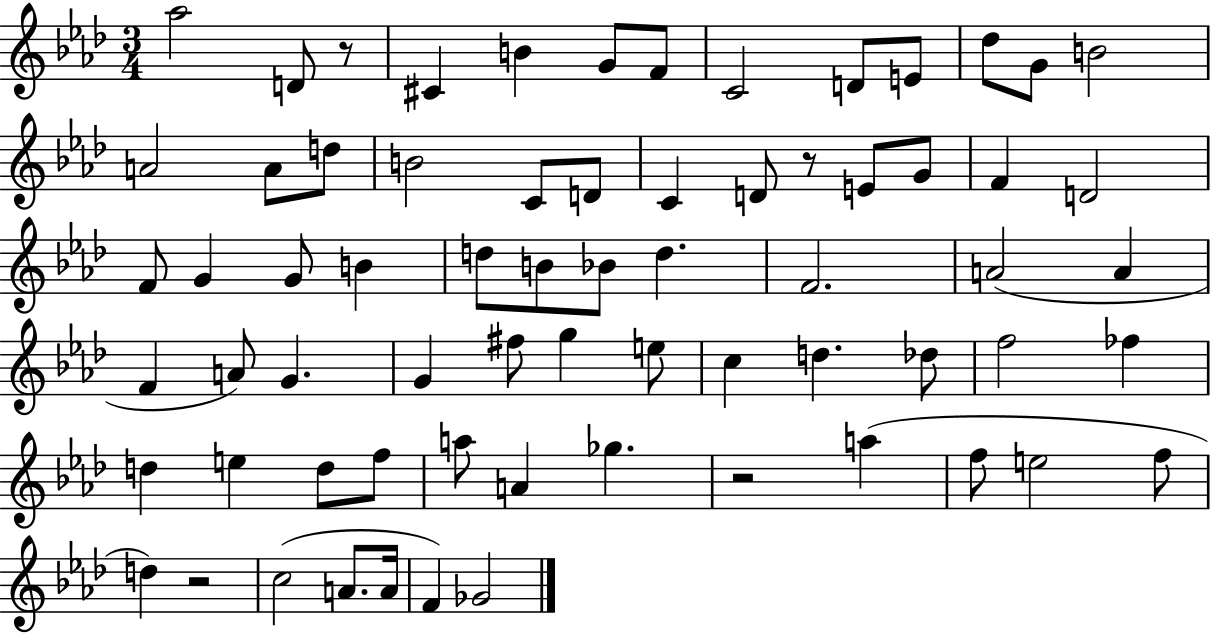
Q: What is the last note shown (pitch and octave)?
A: Gb4